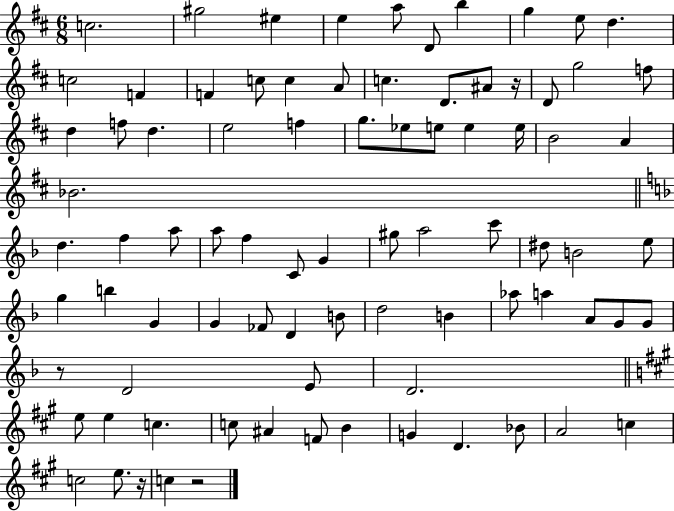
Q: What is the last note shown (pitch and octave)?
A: C5